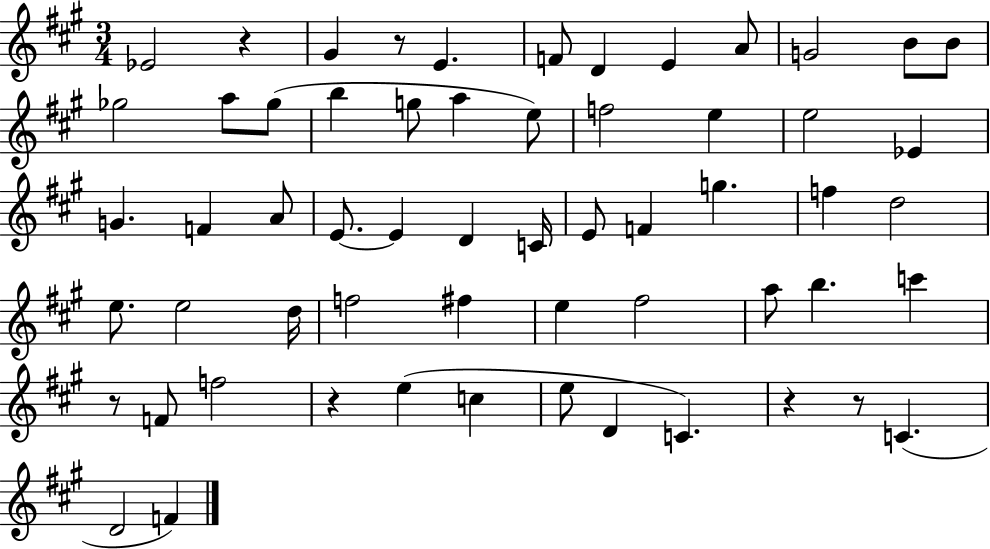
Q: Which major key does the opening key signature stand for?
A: A major